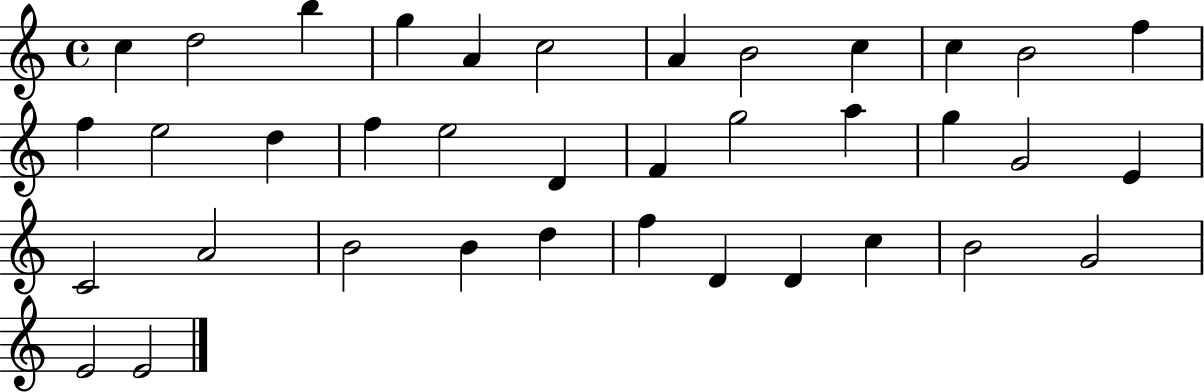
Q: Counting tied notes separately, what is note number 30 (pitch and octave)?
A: F5